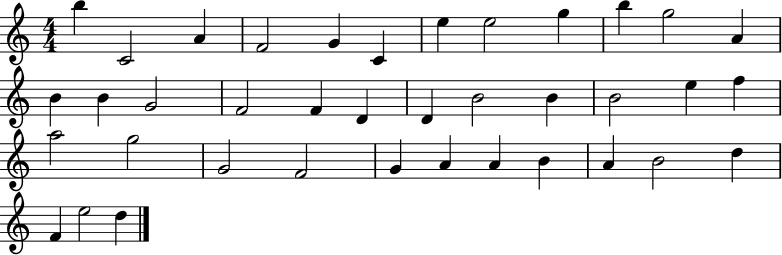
X:1
T:
M:4/4
L:1/8
K:C
b2 C4 A2 | F4 G2 C2 | e2 e4 g2 | b2 g4 A2 |
B2 B2 G4 | F4 F2 D2 | D2 B4 B2 | B4 e2 f2 |
a4 g4 | G4 F4 | G2 A2 A2 B2 | A2 B4 d2 |
F2 e4 d2 |]